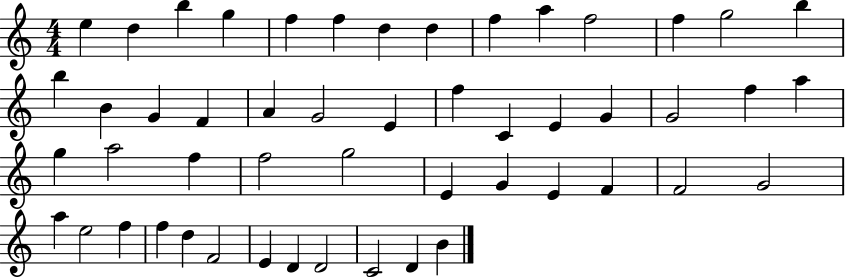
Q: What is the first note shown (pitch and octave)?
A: E5